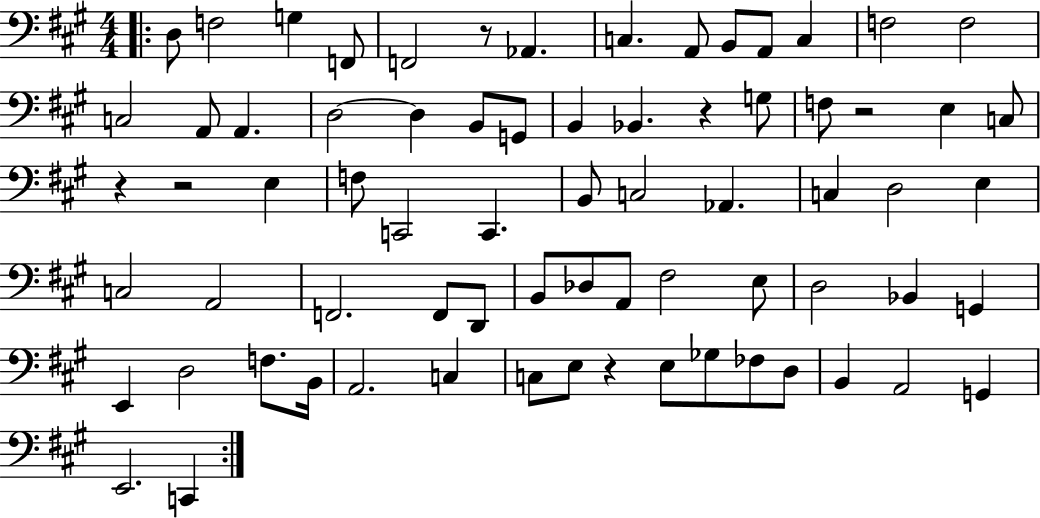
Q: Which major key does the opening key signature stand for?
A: A major